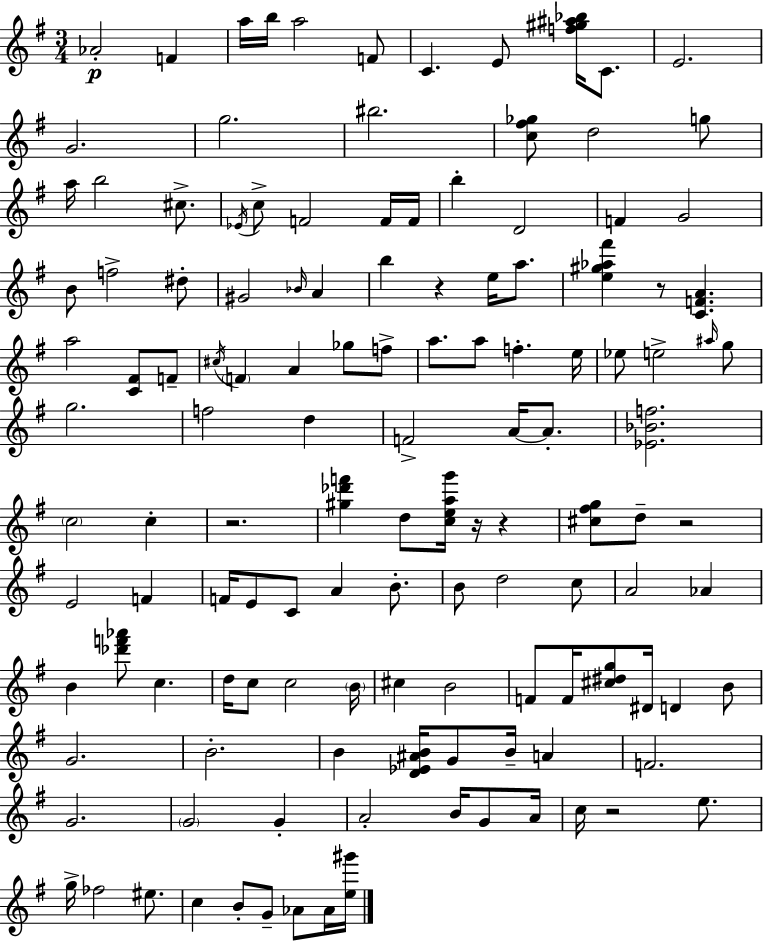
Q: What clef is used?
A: treble